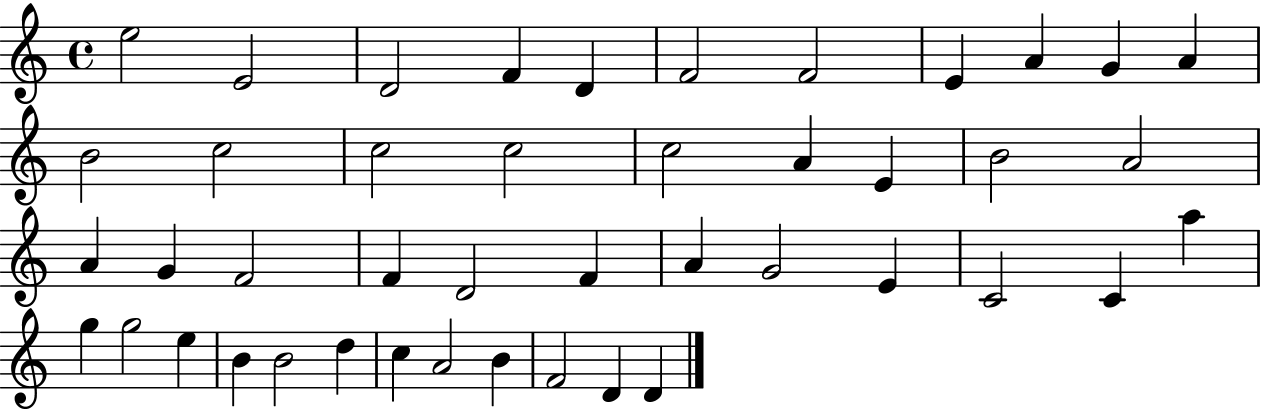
{
  \clef treble
  \time 4/4
  \defaultTimeSignature
  \key c \major
  e''2 e'2 | d'2 f'4 d'4 | f'2 f'2 | e'4 a'4 g'4 a'4 | \break b'2 c''2 | c''2 c''2 | c''2 a'4 e'4 | b'2 a'2 | \break a'4 g'4 f'2 | f'4 d'2 f'4 | a'4 g'2 e'4 | c'2 c'4 a''4 | \break g''4 g''2 e''4 | b'4 b'2 d''4 | c''4 a'2 b'4 | f'2 d'4 d'4 | \break \bar "|."
}